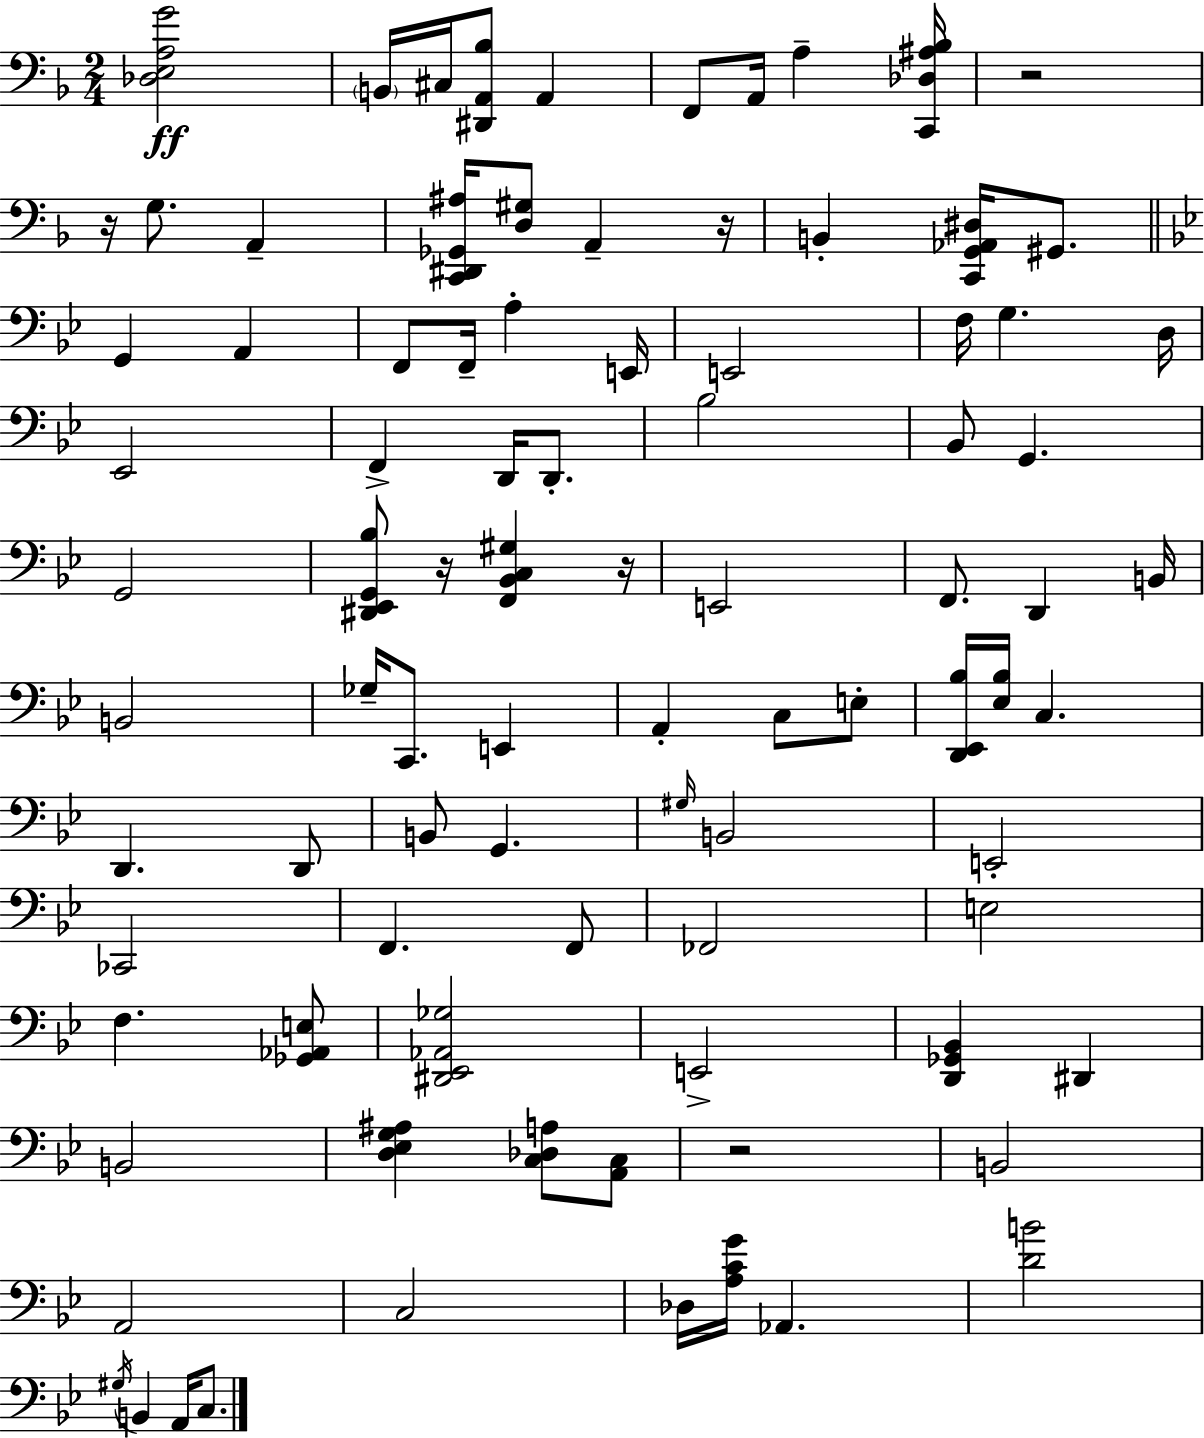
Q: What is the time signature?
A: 2/4